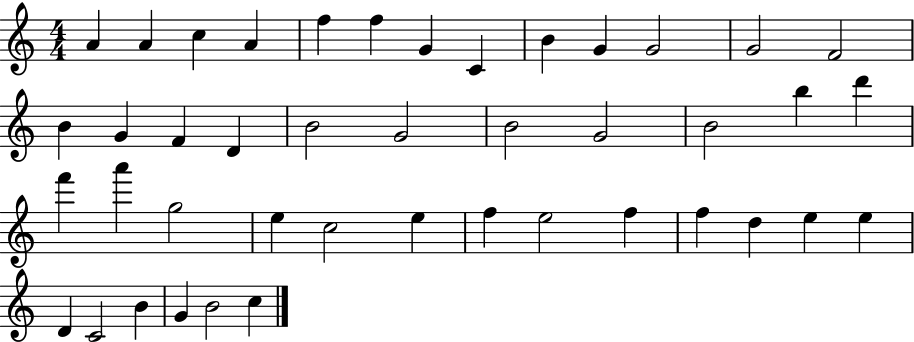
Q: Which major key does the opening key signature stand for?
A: C major